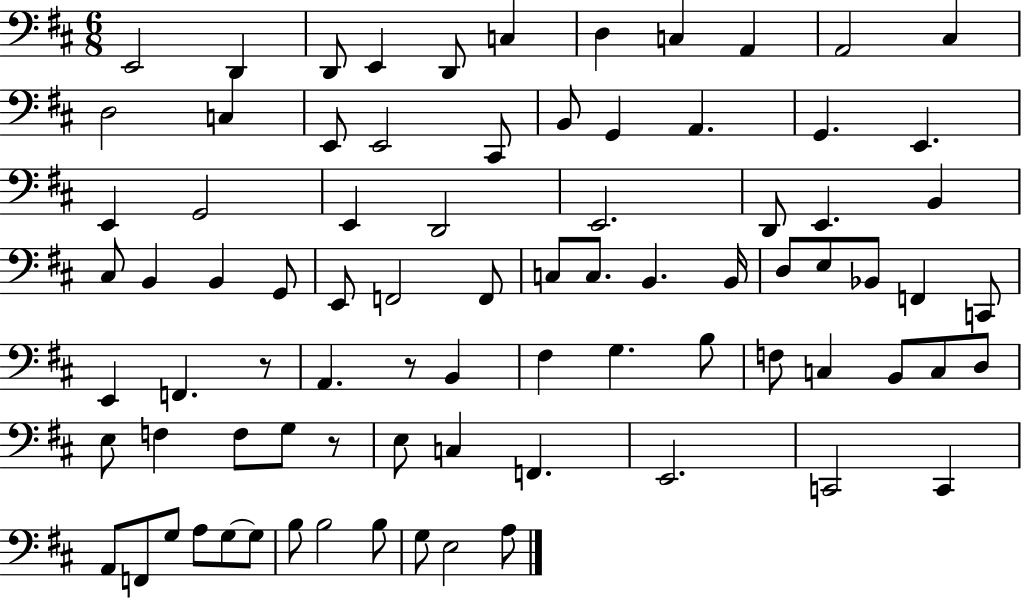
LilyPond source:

{
  \clef bass
  \numericTimeSignature
  \time 6/8
  \key d \major
  e,2 d,4 | d,8 e,4 d,8 c4 | d4 c4 a,4 | a,2 cis4 | \break d2 c4 | e,8 e,2 cis,8 | b,8 g,4 a,4. | g,4. e,4. | \break e,4 g,2 | e,4 d,2 | e,2. | d,8 e,4. b,4 | \break cis8 b,4 b,4 g,8 | e,8 f,2 f,8 | c8 c8. b,4. b,16 | d8 e8 bes,8 f,4 c,8 | \break e,4 f,4. r8 | a,4. r8 b,4 | fis4 g4. b8 | f8 c4 b,8 c8 d8 | \break e8 f4 f8 g8 r8 | e8 c4 f,4. | e,2. | c,2 c,4 | \break a,8 f,8 g8 a8 g8~ g8 | b8 b2 b8 | g8 e2 a8 | \bar "|."
}